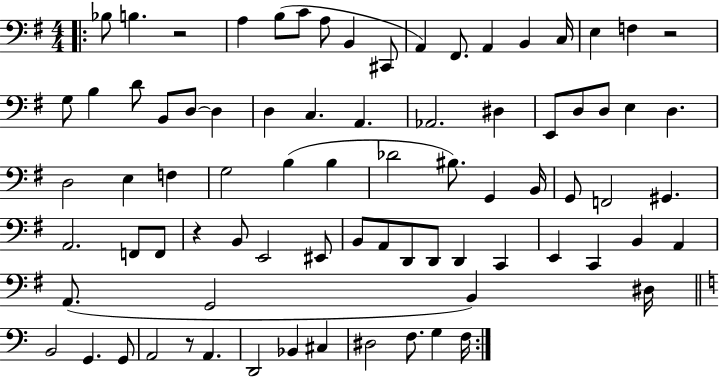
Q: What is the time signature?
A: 4/4